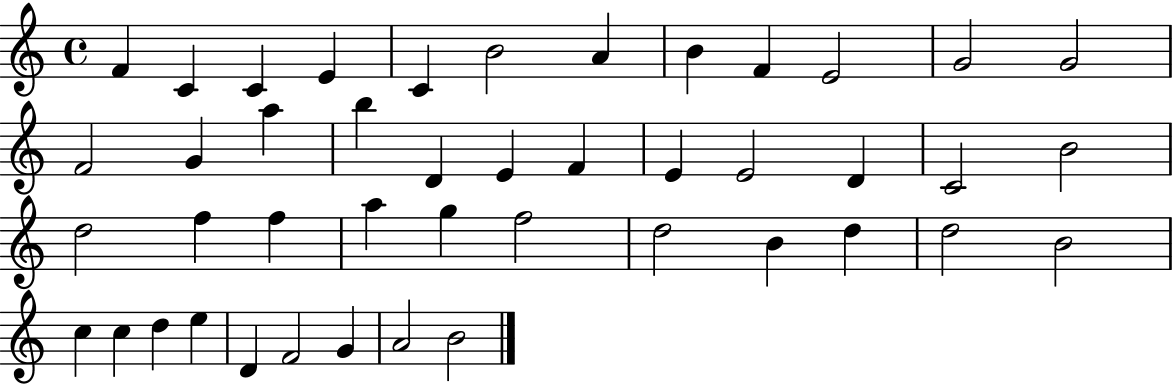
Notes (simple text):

F4/q C4/q C4/q E4/q C4/q B4/h A4/q B4/q F4/q E4/h G4/h G4/h F4/h G4/q A5/q B5/q D4/q E4/q F4/q E4/q E4/h D4/q C4/h B4/h D5/h F5/q F5/q A5/q G5/q F5/h D5/h B4/q D5/q D5/h B4/h C5/q C5/q D5/q E5/q D4/q F4/h G4/q A4/h B4/h